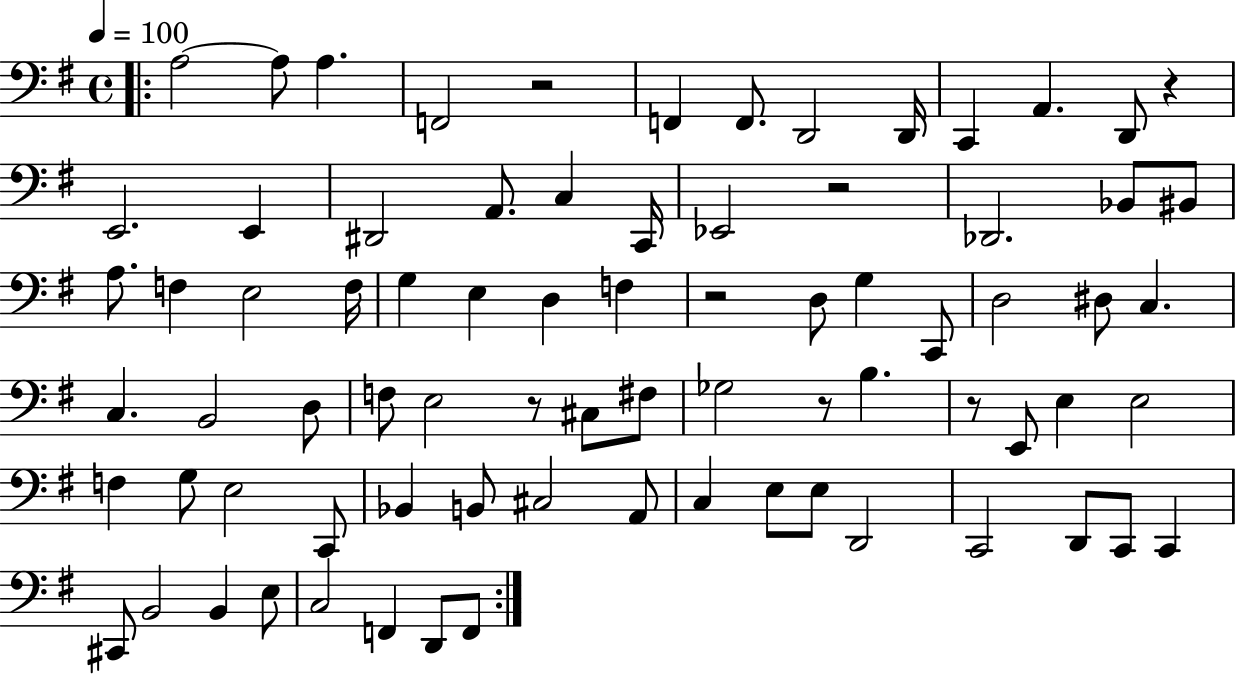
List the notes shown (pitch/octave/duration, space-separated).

A3/h A3/e A3/q. F2/h R/h F2/q F2/e. D2/h D2/s C2/q A2/q. D2/e R/q E2/h. E2/q D#2/h A2/e. C3/q C2/s Eb2/h R/h Db2/h. Bb2/e B#2/e A3/e. F3/q E3/h F3/s G3/q E3/q D3/q F3/q R/h D3/e G3/q C2/e D3/h D#3/e C3/q. C3/q. B2/h D3/e F3/e E3/h R/e C#3/e F#3/e Gb3/h R/e B3/q. R/e E2/e E3/q E3/h F3/q G3/e E3/h C2/e Bb2/q B2/e C#3/h A2/e C3/q E3/e E3/e D2/h C2/h D2/e C2/e C2/q C#2/e B2/h B2/q E3/e C3/h F2/q D2/e F2/e